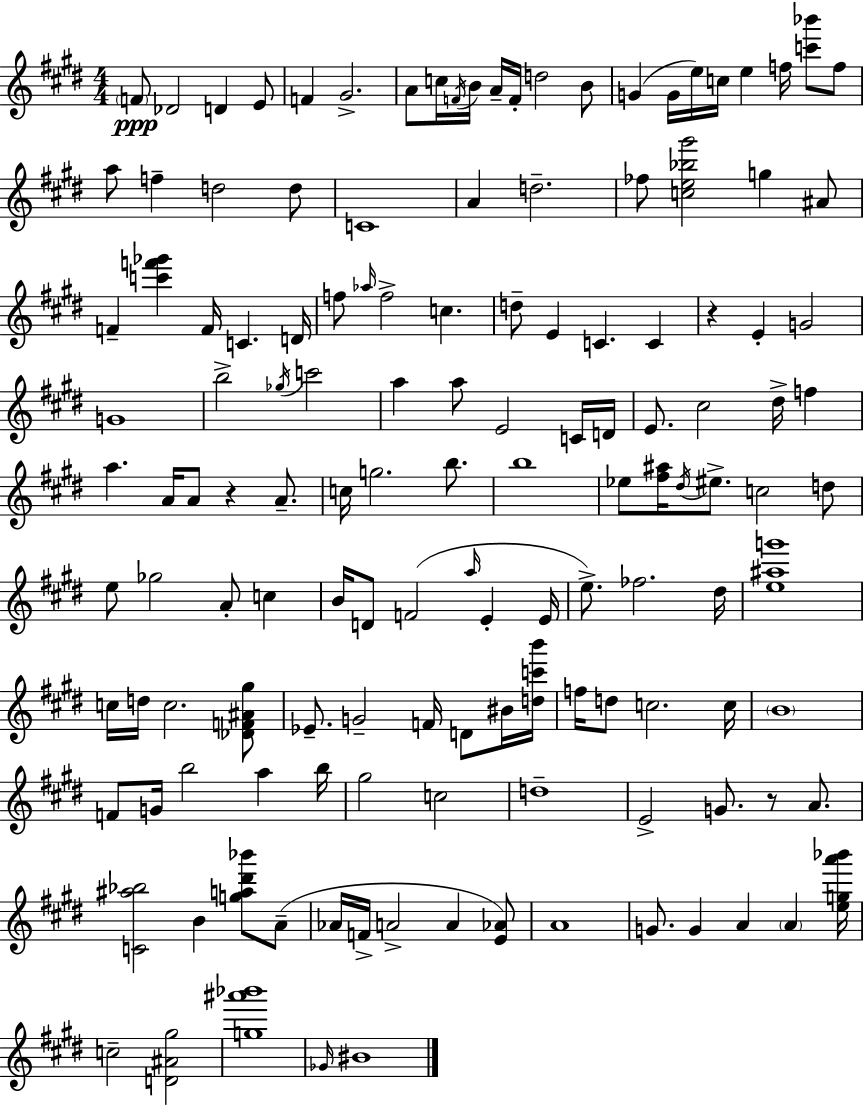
F4/e Db4/h D4/q E4/e F4/q G#4/h. A4/e C5/s {F4/s} B4/s A4/s F4/s D5/h B4/e G4/q G4/s E5/s C5/s E5/q F5/s [C6,Bb6]/e F5/e A5/e F5/q D5/h D5/e C4/w A4/q D5/h. Fb5/e [C5,E5,Bb5,G#6]/h G5/q A#4/e F4/q [C6,F6,Gb6]/q F4/s C4/q. D4/s F5/e {Ab5/s} F5/h C5/q. D5/e E4/q C4/q. C4/q R/q E4/q G4/h G4/w B5/h {Gb5/s} C6/h A5/q A5/e E4/h C4/s D4/s E4/e. C#5/h D#5/s F5/q A5/q. A4/s A4/e R/q A4/e. C5/s G5/h. B5/e. B5/w Eb5/e [F#5,A#5]/s {D#5/s} E#5/e. C5/h D5/e E5/e Gb5/h A4/e C5/q B4/s D4/e F4/h {A5/s} E4/q E4/s E5/e. Fb5/h. D#5/s [E5,A#5,G6]/w C5/s D5/s C5/h. [Db4,F4,A#4,G#5]/e Eb4/e. G4/h F4/s D4/e B#4/s [D5,C6,B6]/s F5/s D5/e C5/h. C5/s B4/w F4/e G4/s B5/h A5/q B5/s G#5/h C5/h D5/w E4/h G4/e. R/e A4/e. [C4,A#5,Bb5]/h B4/q [G5,A5,D#6,Bb6]/e A4/e Ab4/s F4/s A4/h A4/q [E4,Ab4]/e A4/w G4/e. G4/q A4/q A4/q [E5,G5,A6,Bb6]/s C5/h [D4,A#4,G#5]/h [G5,A#6,Bb6]/w {Gb4/s} B#4/w